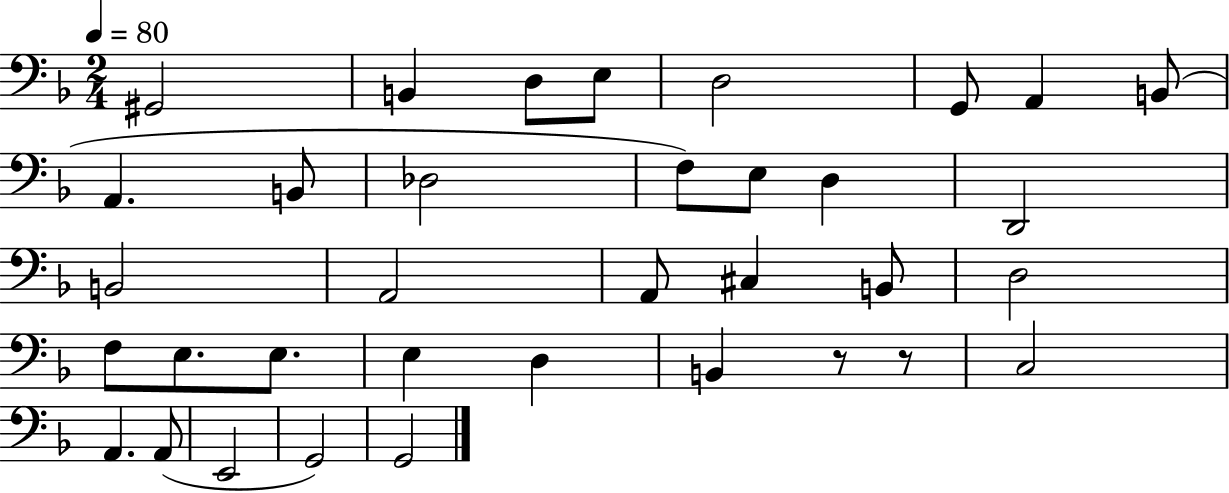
G#2/h B2/q D3/e E3/e D3/h G2/e A2/q B2/e A2/q. B2/e Db3/h F3/e E3/e D3/q D2/h B2/h A2/h A2/e C#3/q B2/e D3/h F3/e E3/e. E3/e. E3/q D3/q B2/q R/e R/e C3/h A2/q. A2/e E2/h G2/h G2/h